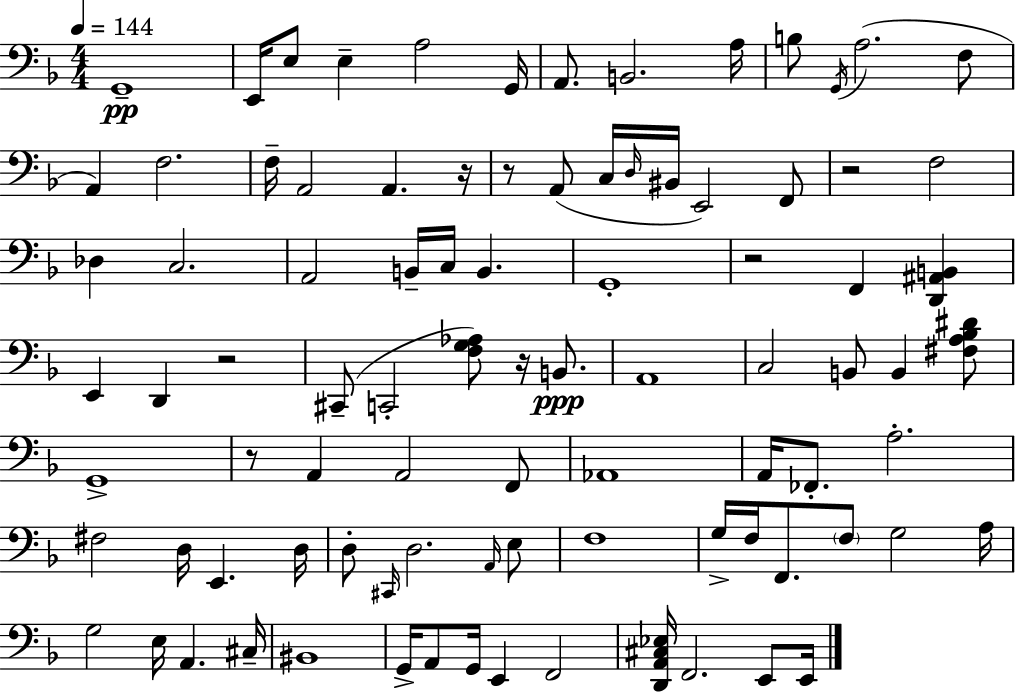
X:1
T:
M:4/4
L:1/8
Q:1/4=144
K:F clef=bass
!pp!!tenuto!G,,8 | E,,/2 E, !tenuto!E,2 A,4 G,,/2 | A,,3/2 =B,,6 A,/2 | =B, {/G,,/2} (A,6 F, |
A,,2) F,6 | !tenuto!F,/2 A,,4 A,,3 z/2 | z (A,, C,/2 {D,/2} ^B,,/2 E,,4) F,, | z4 F,4 |
_D,2 C,6 | A,,4 !tenuto!=B,,/2 C,/2 =B,,3 | .G,,8 | z4 F,,2 [D,,^A,,=B,,]2 |
E,,2 D,,2 z4 | (!tenuto!^C,, .=C,,4 [F,G,_A,]) z/2 !ppp!=B,,3/2 | A,,8 | C,4 =B,, =B,,2 [^F,A,_B,^D] |
!accent!G,,8 | z A,,2 A,,4 F,, | _A,,8 | A,,/2 ._F,,3/2 .A,6 |
^F,4 D,/2 E,,3 D,/2 | .D, {^C,,/2} D,6 {A,,/2} E, | F,8 | !accent!G,/2 F,/2 F,,3/2 F, G,4 A,/2 |
G,4 E,/2 A,,3 !tenuto!^C,/2 | ^B,,8 | !accent!G,,/2 A,, G,,/2 E,,2 F,,4 | [D,,A,,^C,_E,]/2 F,,6 =E,, =E,,/2 |]